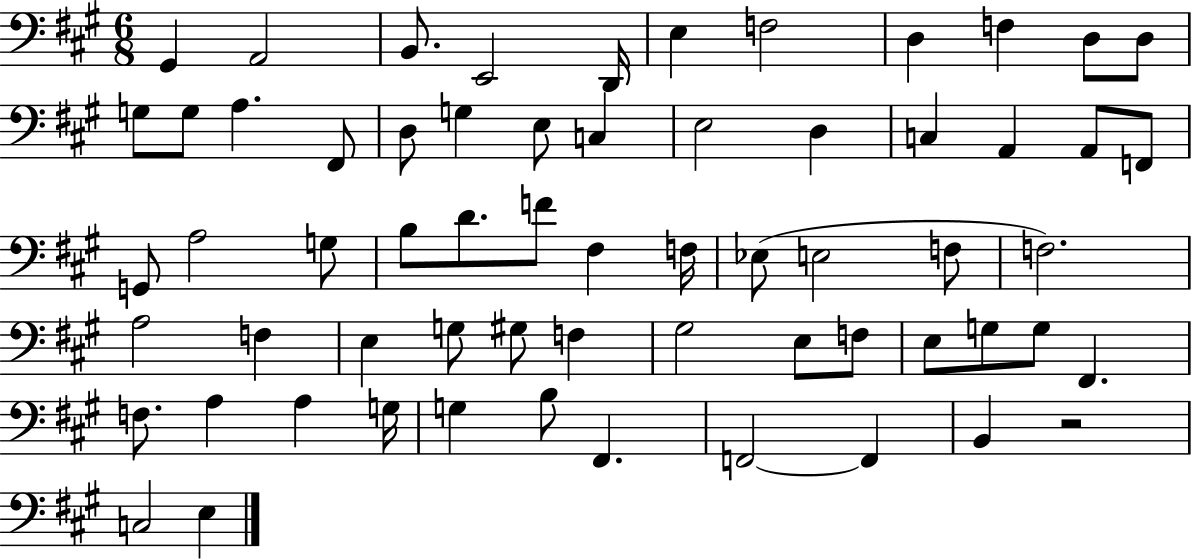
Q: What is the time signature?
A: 6/8